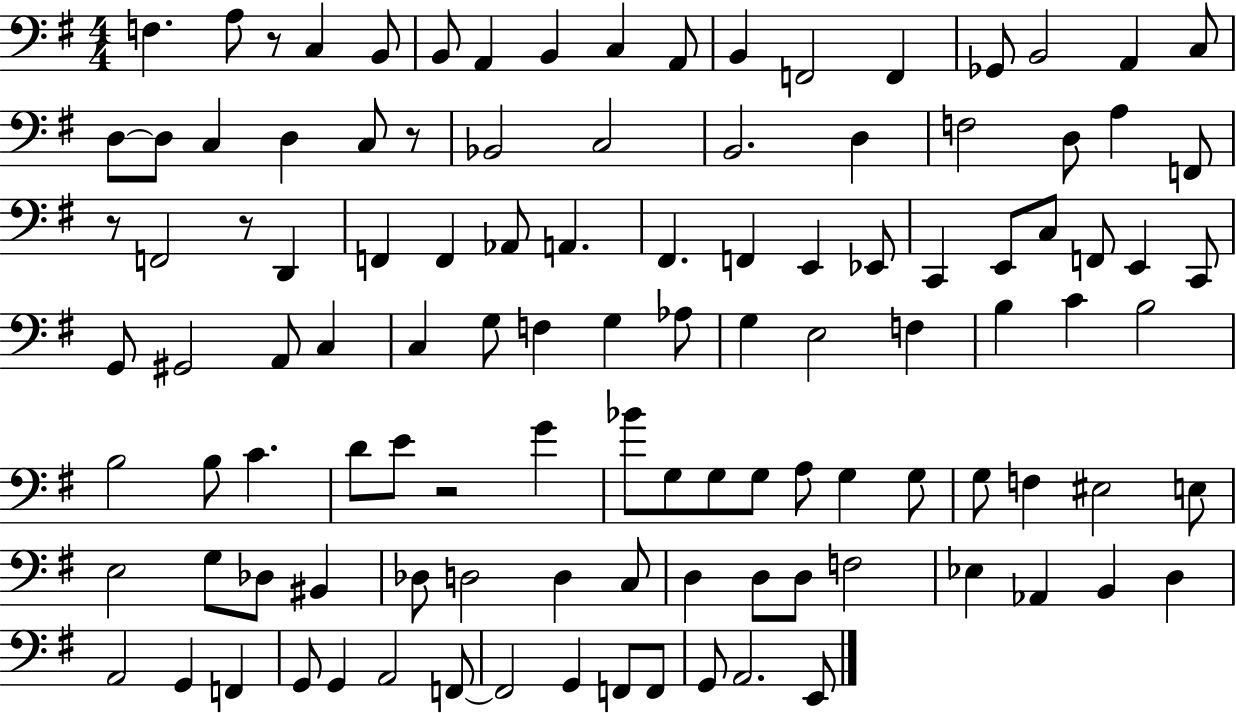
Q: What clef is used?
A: bass